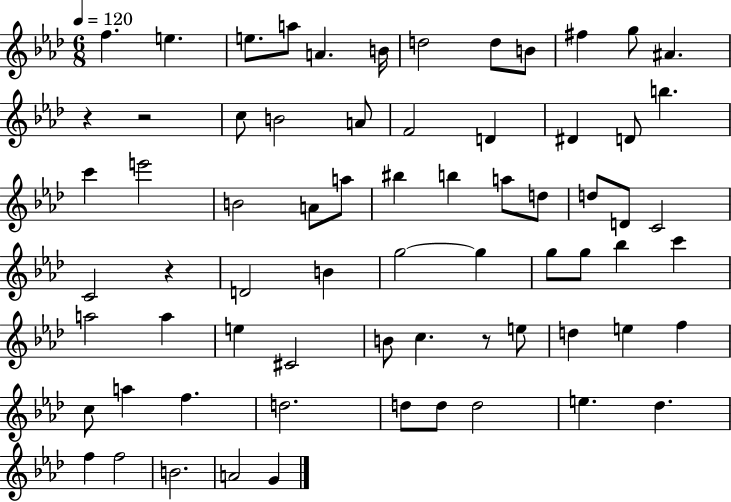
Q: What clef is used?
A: treble